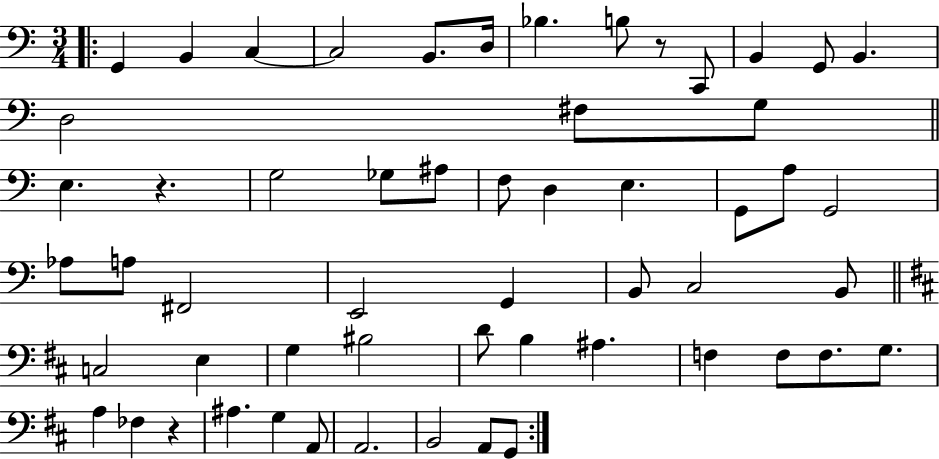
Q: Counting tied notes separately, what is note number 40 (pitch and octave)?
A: A#3